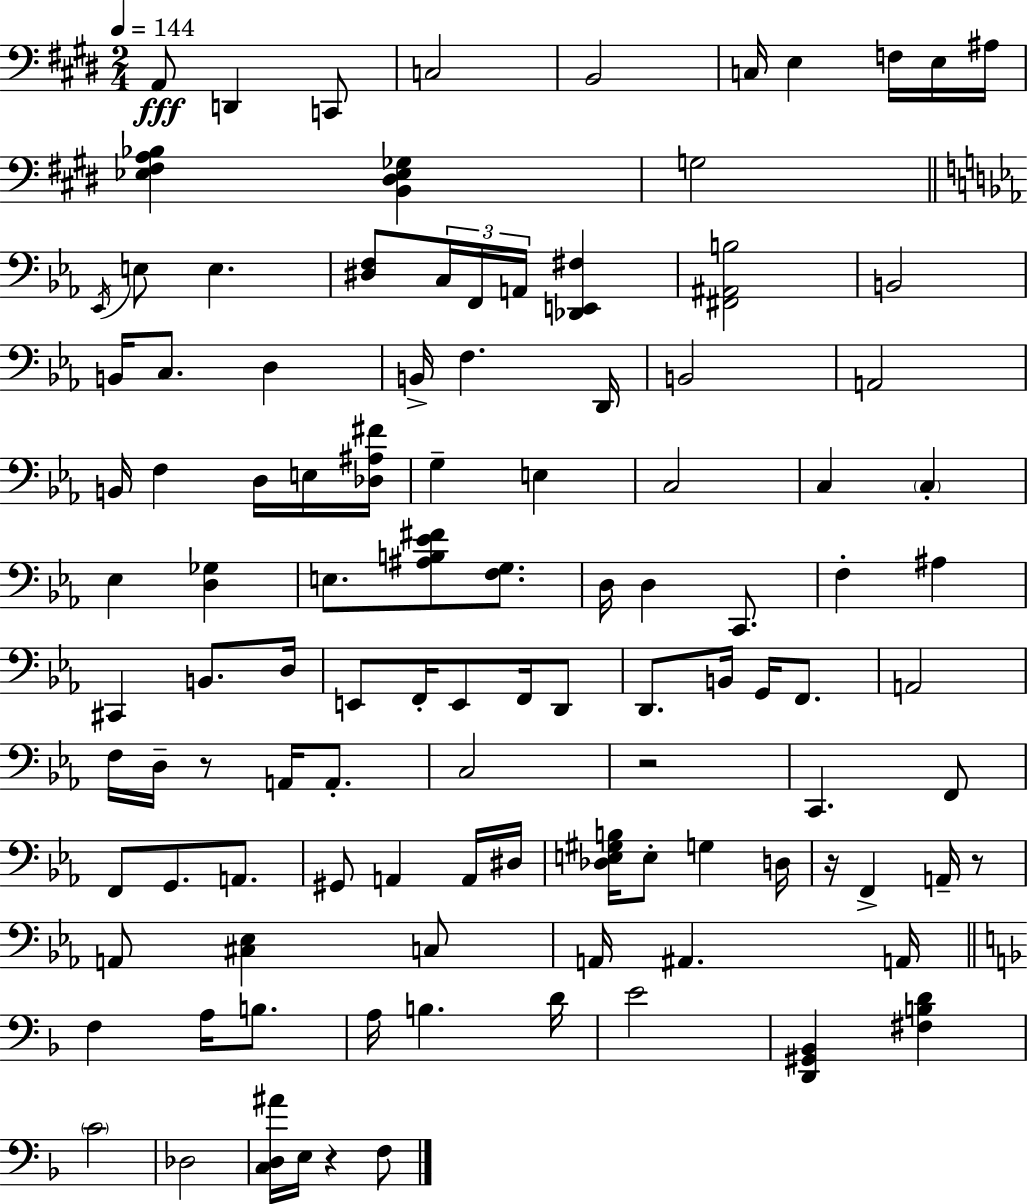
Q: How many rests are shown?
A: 5